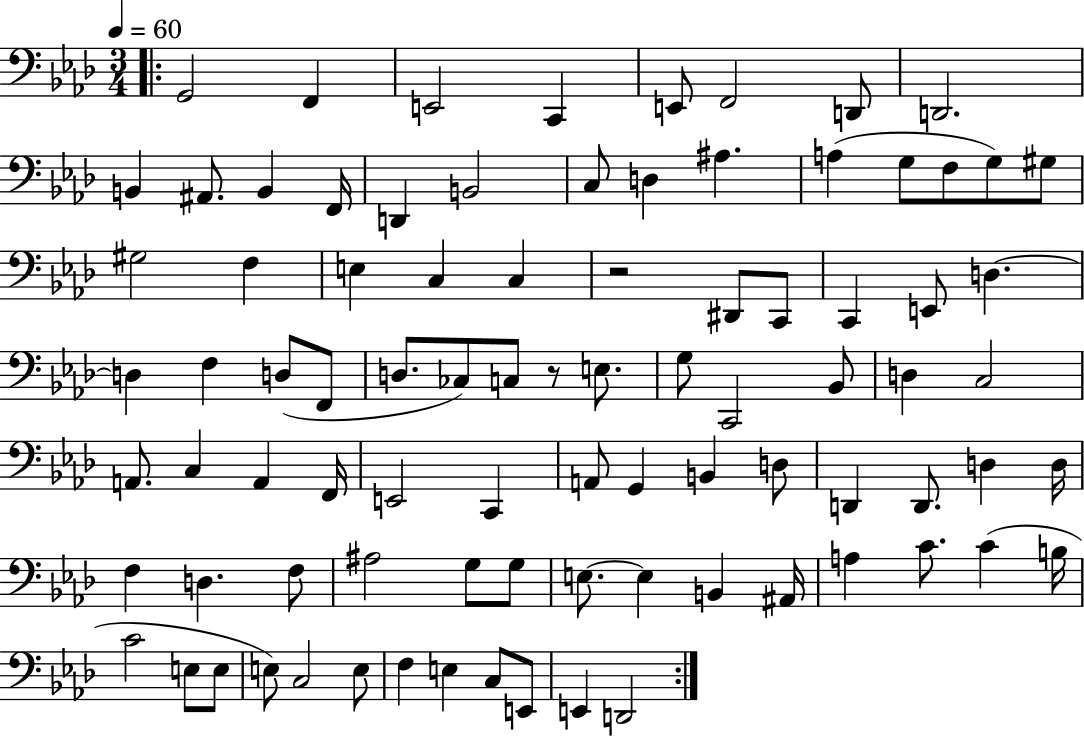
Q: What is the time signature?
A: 3/4